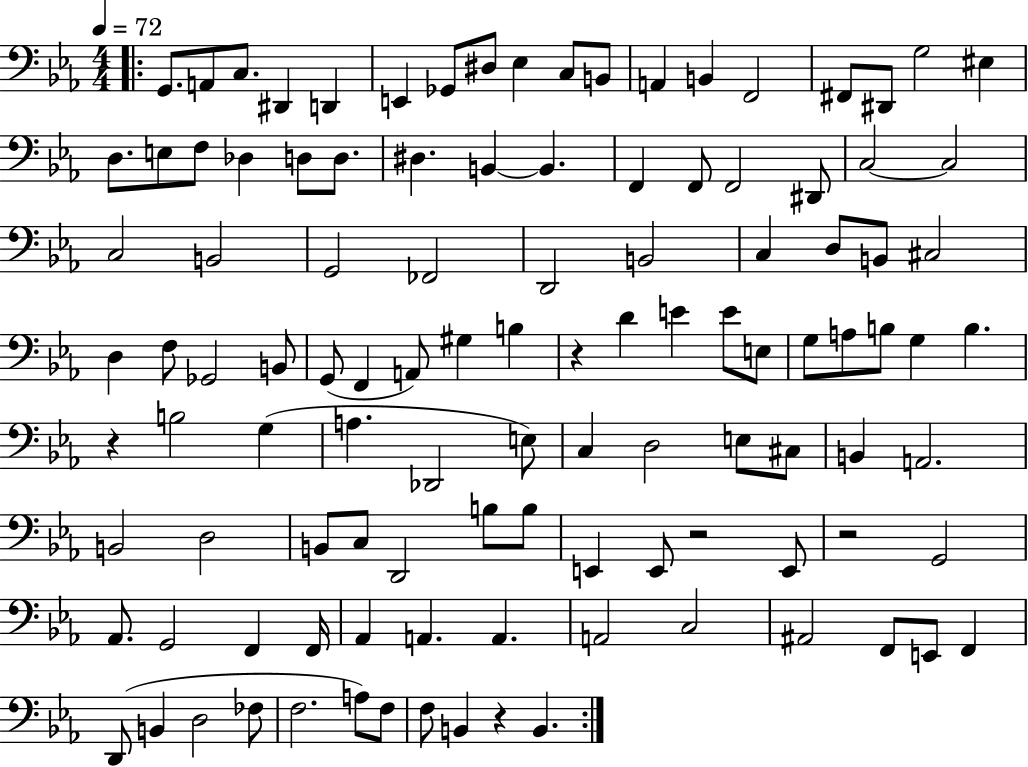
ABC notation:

X:1
T:
M:4/4
L:1/8
Q:1/4=72
K:Eb clef=bass
|: G,,3/2 =A,, C,3/2 ^D,,2 =D,,2 | =E,,2 _G,, ^D, _E,2 C, =B,, | =A,,2 =B,,2 F,,4 | ^F,, ^D,, G,4 ^E,2 |
D,3/2 =E, F, _D,2 =D, =D,3/2 | ^D,3 =B,,2- =B,,3 | F,,2 F,, F,,4 ^D,, | C,4- C,4 |
C,4 =B,,4 | G,,4 _F,,4 | D,,4 =B,,4 | C,2 D, =B,, ^C,4 |
D,2 F, _G,,4 =B,, | (G,, F,,2 =A,,) ^G,2 =B,2 | z2 D2 =E2 =E =E, | G, =A, =B, G,2 =B,3 |
z2 =B,4 (G,2 | =A,3 _D,,4 =E,) | C,2 D,4 =E, ^C, | =B,,2 =A,,6 |
=B,,4 D,4 | =B,, C, D,,4 =B, =B, | =E,,2 =E,, z4 =E,, | z4 G,,4 |
A,,3/2 G,,4 F,,2 F,,/2 | A,,2 =A,,3 =A,,3 | =A,,4 C,4 | ^A,,4 F,, =E,, F,,2 |
(D,, =B,,2 D,4 _F, | F,6 =A,) F, | F, =B,,2 z2 =B,,3 :|